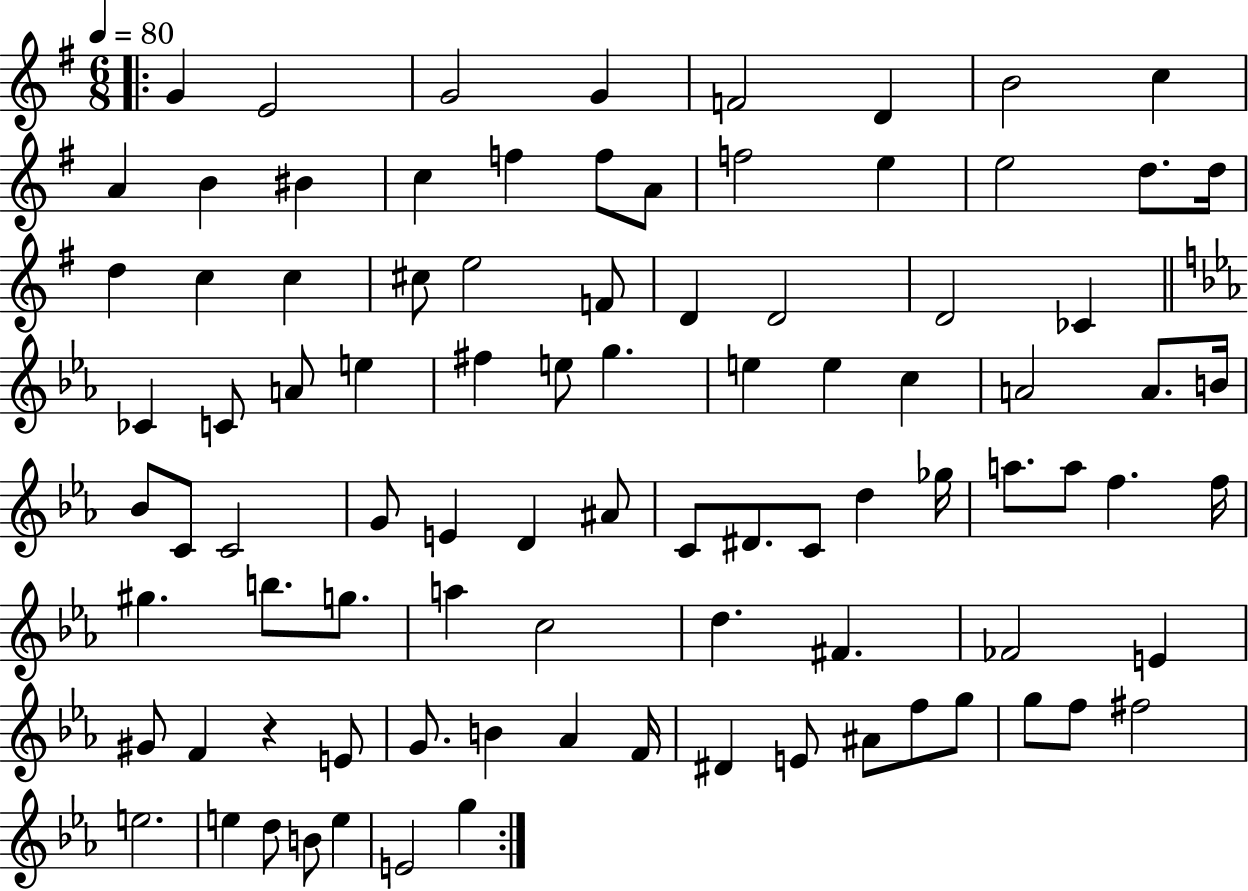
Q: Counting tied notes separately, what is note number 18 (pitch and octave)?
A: E5